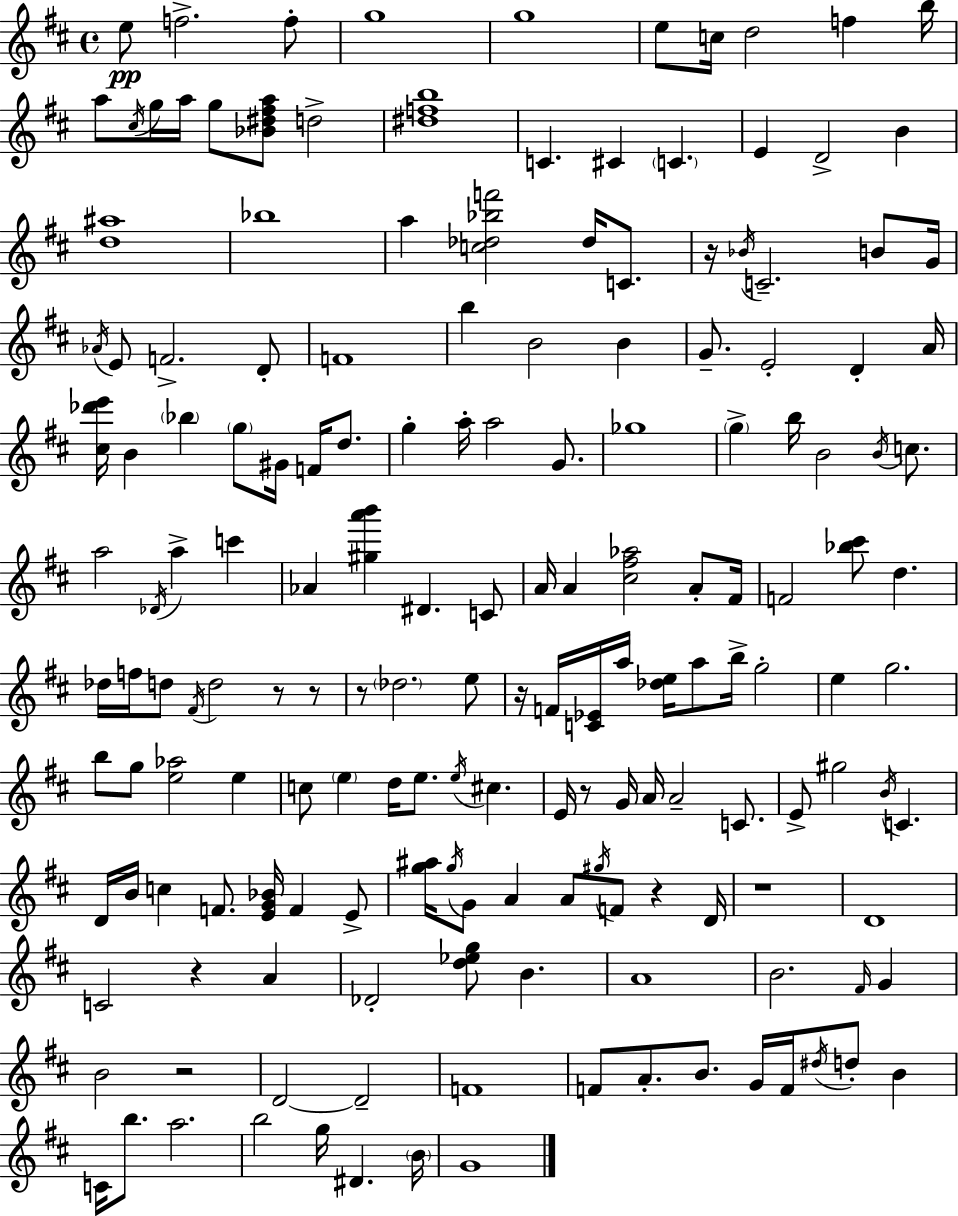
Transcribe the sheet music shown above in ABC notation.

X:1
T:
M:C
L:1/8
K:D
!pp!e !accent!=f6 .=f | g8 | g8 | e =c/2 d4 =f2 b/2 |
a {/c/2} g/2 a/2 g [_B^dfa] !accent!=d4 | [^d=fb]8 | =C3 ^C2 =C3 | E2 !accent!D4 B2 |
[d^a]8 | _b8 | a2 [=c_d_b=f']4 _d/2 =C3/2 | z/2 {/_B/2} !tenuto!=C6 =B G/2 |
{/_A/2} E !accent!=F6 .D | =F8 | b2 B4 B2 | !tenuto!G3/2 .E4 .D2 A/2 |
[c_d'e']/2 B2 _b2 g ^G/2 =F/2 =d3/2 | .g2 .a/2 a4 G3/2 | _g8 | !accent!g2 b/2 B4 {/B/2} =c3/2 |
a4 {/_D/2} !accent!a2 =c'2 | _A2 [^g=a'b']2 ^D3 =C | A/2 A2 [cf_a]4 .=A F/2 | =F4 [_bc'] d3 |
_d/2 =f/2 =d {/^F/2} =d4 z z | z _d6 e | z/2 =F/2 [=C_E]/2 a/2 [_d=e]/2 a !accent!b/2 .g4 | e2 g6 |
b g [e_a]4 e2 | =c e2 d/2 e3/2 {/e/2} ^c3 | E/2 z G/2 A/2 !tenuto!A4 =C3/2 | !accent!E ^g4 {/B/2} =C3 |
D/2 B/2 =c2 =F3/2 [EG_B]/2 =F2 !accent!E | [g^a]/2 {/g/2} G =A2 =A {/^g/2} =F z2 D/2 | z8 | D8 |
=C4 z2 A2 | ._D4 [=d_eg] B3 | A8 | B6 {F/2} G2 |
B4 z4 | D4- !tenuto!D4 | =F8 | =F .A3/2 B3/2 G/2 =F/2 {/^d/2} .=d B2 |
=C/2 b3/2 a6 | b4 g/2 ^D3 B/2 | G8 |]